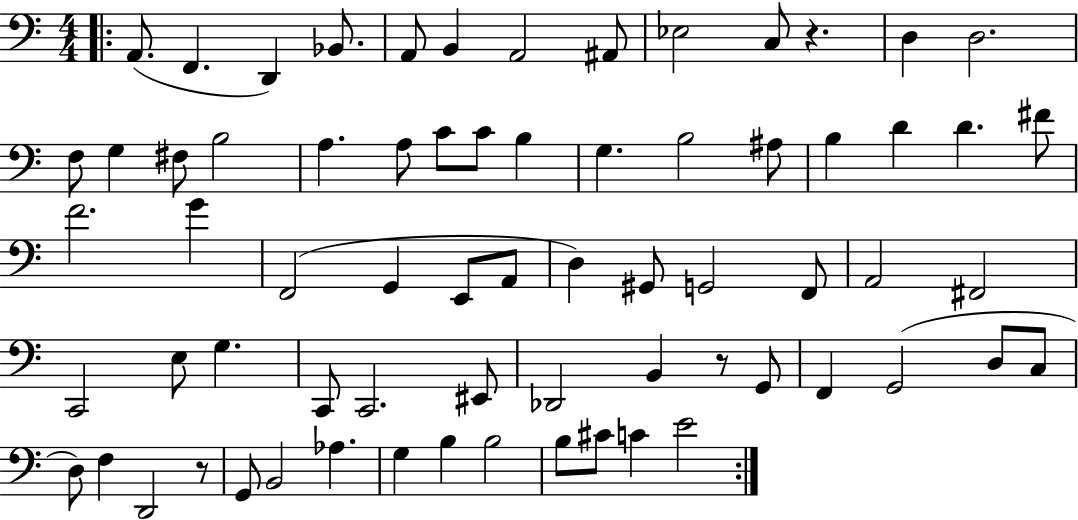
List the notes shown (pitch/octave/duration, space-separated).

A2/e. F2/q. D2/q Bb2/e. A2/e B2/q A2/h A#2/e Eb3/h C3/e R/q. D3/q D3/h. F3/e G3/q F#3/e B3/h A3/q. A3/e C4/e C4/e B3/q G3/q. B3/h A#3/e B3/q D4/q D4/q. F#4/e F4/h. G4/q F2/h G2/q E2/e A2/e D3/q G#2/e G2/h F2/e A2/h F#2/h C2/h E3/e G3/q. C2/e C2/h. E#2/e Db2/h B2/q R/e G2/e F2/q G2/h D3/e C3/e D3/e F3/q D2/h R/e G2/e B2/h Ab3/q. G3/q B3/q B3/h B3/e C#4/e C4/q E4/h